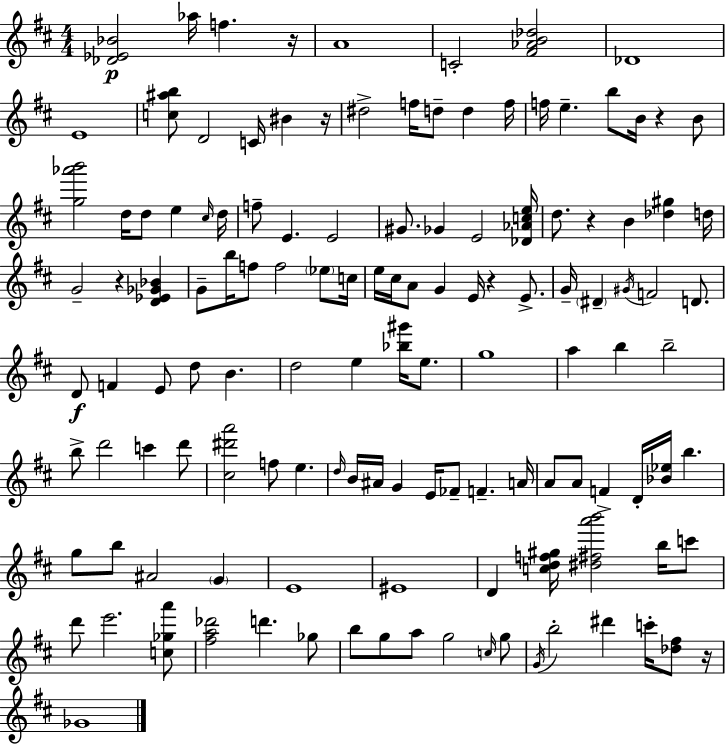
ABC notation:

X:1
T:
M:4/4
L:1/8
K:D
!p![_D_E_B]4 _a/2 =f3 z/2 | A8 | .=C4 [F_AB_d]4 | _D8 |
E8 | [=c^ab] D4 =C/2 ^B2 z/2 | !accent!^d4 =f/2 !tenuto!=d =d2 =f/2 | =f/2 !tenuto!e3 b B/2 z2 B |
[g_a'b']4 d/2 d e2 {c/2} d/2 | !tenuto!=f E3 E4 | ^G3/2 _G2 E4 [_D_A=ce]/2 | d3/2 z2 B2 [_d^g]2 =d/2 |
!tenuto!G4 z2 [D_E_G_B]2 | !tenuto!G b/2 =f =f4 _e =c/2 | e/2 c/2 A G2 E/2 z2 !accent!E3/2 | !tenuto!G/2 !tenuto!^D2 {/^G/2} =F4 =D3/2 |
!f!D =F2 E d B3 | d4 e2 [_b^g']/2 e3/2 | g8 | a2 b2 !tenuto!b4 |
!accent!b d'4 =c'2 d' | [c^d'a']4 =f e3 | {d/2} B/2 ^A/2 G2 E/2 !tenuto!_F !tenuto!=F3 =A/2 | A A !accent!=F2 .D/2 [_B_e]/2 =b3 |
g b ^A4 G2 | E8 | ^E8 | D2 [=cd=f^g]/2 [^d^fa'b']4 b/2 =c' |
d' e'6 [=c_ga'] | [fa_d']4 =d'3 _g | b g a g4 {=c/2} g | {/G/2} .b4 ^d'2 .=c'/2 [_df] z/2 |
_G8 |]